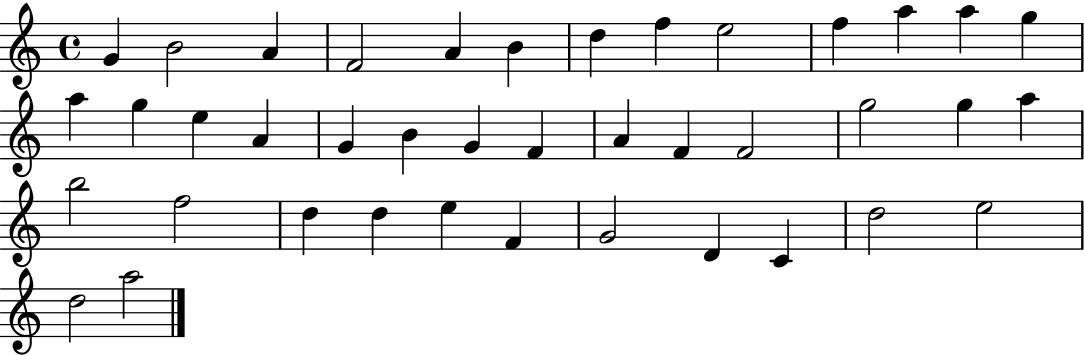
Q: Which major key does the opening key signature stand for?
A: C major